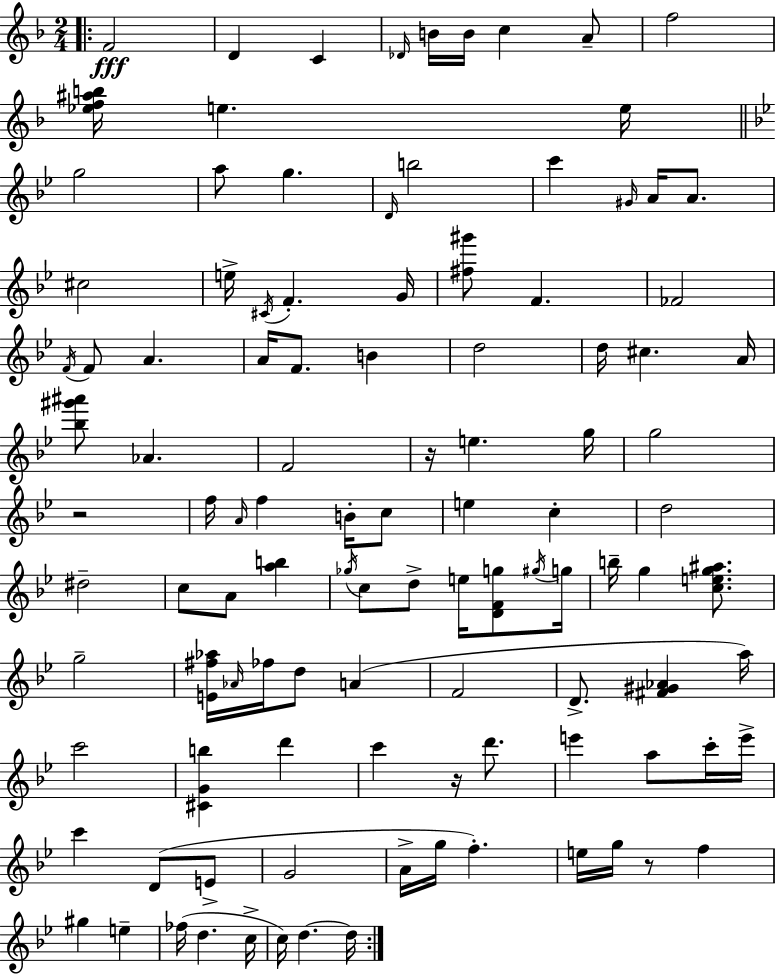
F4/h D4/q C4/q {Db4/s} B4/s B4/s C5/q A4/e F5/h [Eb5,F5,A#5,B5]/s E5/q. E5/s G5/h A5/e G5/q. {D4/s} B5/h C6/q {G#4/s} A4/s A4/e. C#5/h E5/s {C#4/s} F4/q. G4/s [F#5,G#6]/e F4/q. Fb4/h {F4/s} F4/e A4/q. A4/s F4/e. B4/q D5/h D5/s C#5/q. A4/s [Bb5,G#6,A#6]/e Ab4/q. F4/h R/s E5/q. G5/s G5/h R/h F5/s {A4/s} F5/q B4/s C5/e E5/q C5/q D5/h D#5/h C5/e A4/e [A5,B5]/q {Gb5/s} C5/e D5/e E5/s [D4,F4,G5]/e {G#5/s} G5/s B5/s G5/q [C5,E5,G5,A#5]/e. G5/h [E4,F#5,Ab5]/s {Ab4/s} Fb5/s D5/e A4/q F4/h D4/e. [F#4,G#4,Ab4]/q A5/s C6/h [C#4,G4,B5]/q D6/q C6/q R/s D6/e. E6/q A5/e C6/s E6/s C6/q D4/e E4/e G4/h A4/s G5/s F5/q. E5/s G5/s R/e F5/q G#5/q E5/q Fb5/s D5/q. C5/s C5/s D5/q. D5/s